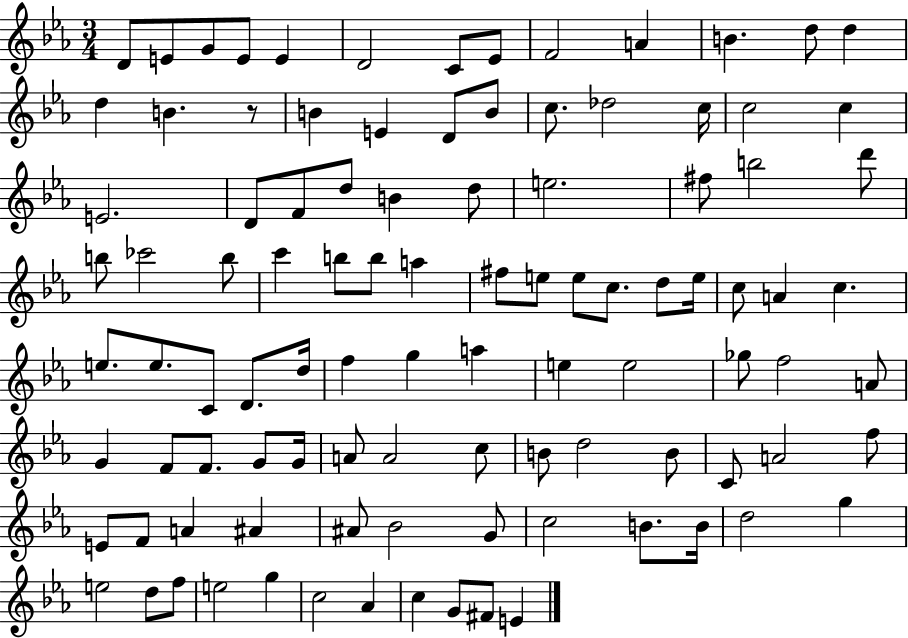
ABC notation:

X:1
T:
M:3/4
L:1/8
K:Eb
D =E G =E =E2 | D4 C E | F4 =A2 | =B3 d d2 |
d2 =B3 z | =B2 =E2 D =B | c3/2 _d4 c/2 | c4 c2 |
=E6 | D F d =B2 d | =e6 | ^f =b4 d' |
=b _c'4 =b | c'2 =b =b =a2 | ^f =e =e c3/2 d =e/2 | c =A2 c3 |
=e3/2 =e3/2 C D3/2 d/2 | f2 g2 =a2 | =e2 =e4 | _g f4 =A |
G2 F F3/2 G G/2 | =A =A4 c | =B d4 =B | C =A4 f |
=E F =A2 ^A2 | ^A B4 G | c4 =B3/2 =B/2 | d4 g2 |
=e4 d f | =e4 g2 | c4 A2 | c2 G ^F =E2 |]